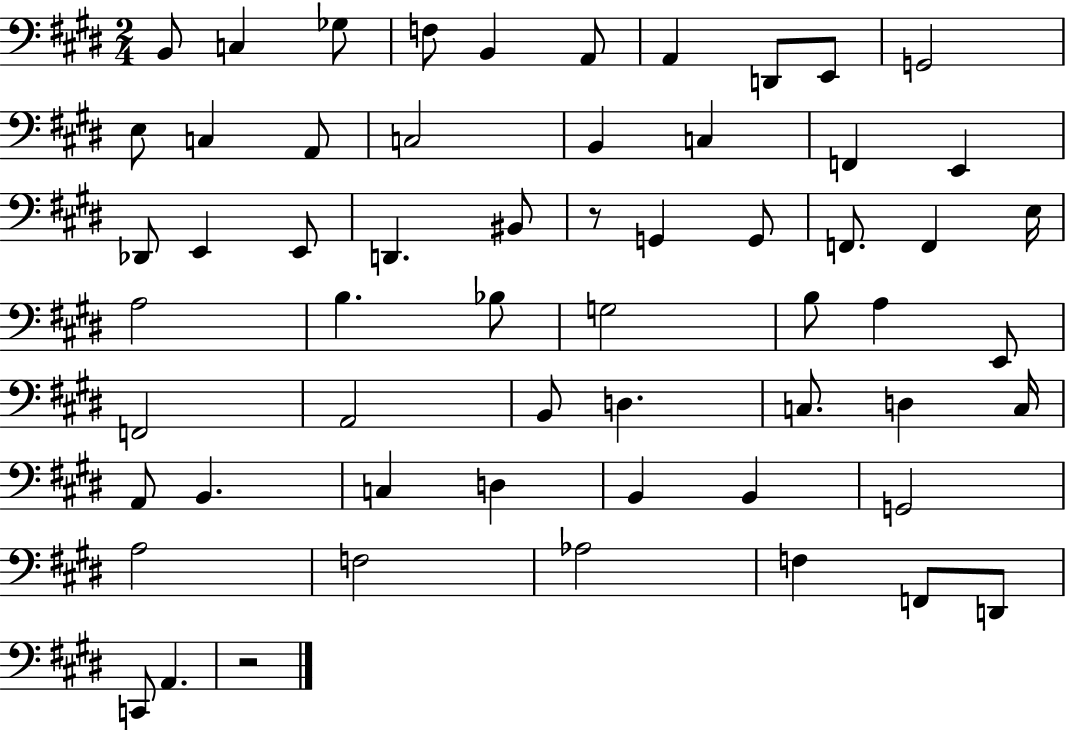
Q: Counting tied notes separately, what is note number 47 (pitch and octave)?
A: B2